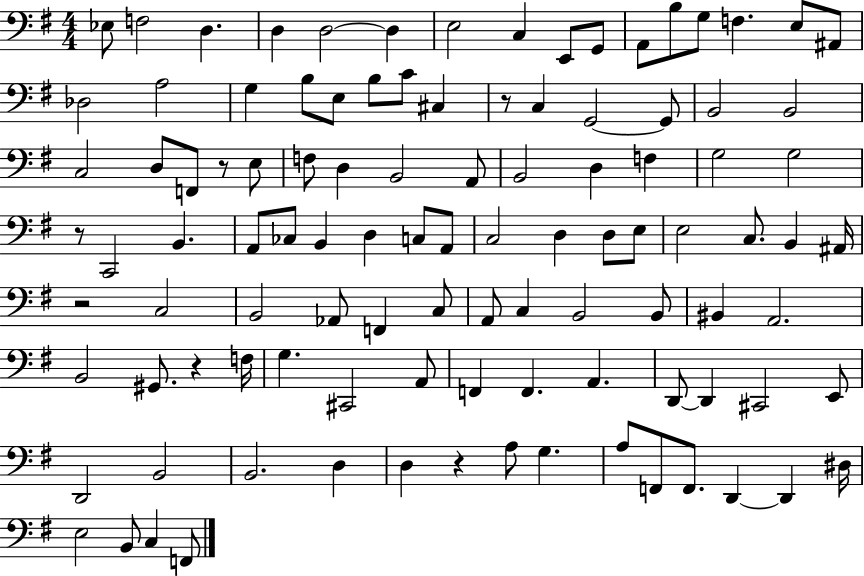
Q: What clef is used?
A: bass